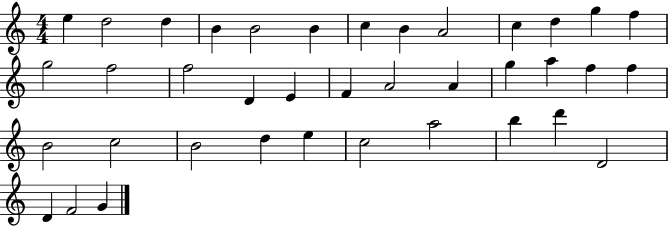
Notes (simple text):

E5/q D5/h D5/q B4/q B4/h B4/q C5/q B4/q A4/h C5/q D5/q G5/q F5/q G5/h F5/h F5/h D4/q E4/q F4/q A4/h A4/q G5/q A5/q F5/q F5/q B4/h C5/h B4/h D5/q E5/q C5/h A5/h B5/q D6/q D4/h D4/q F4/h G4/q